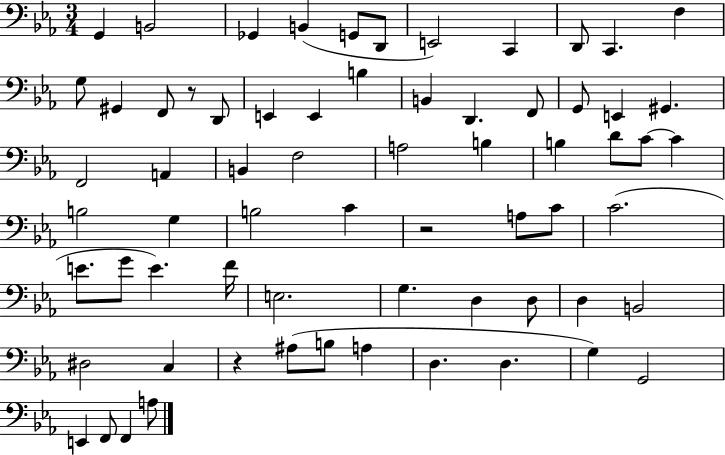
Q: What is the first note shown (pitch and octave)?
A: G2